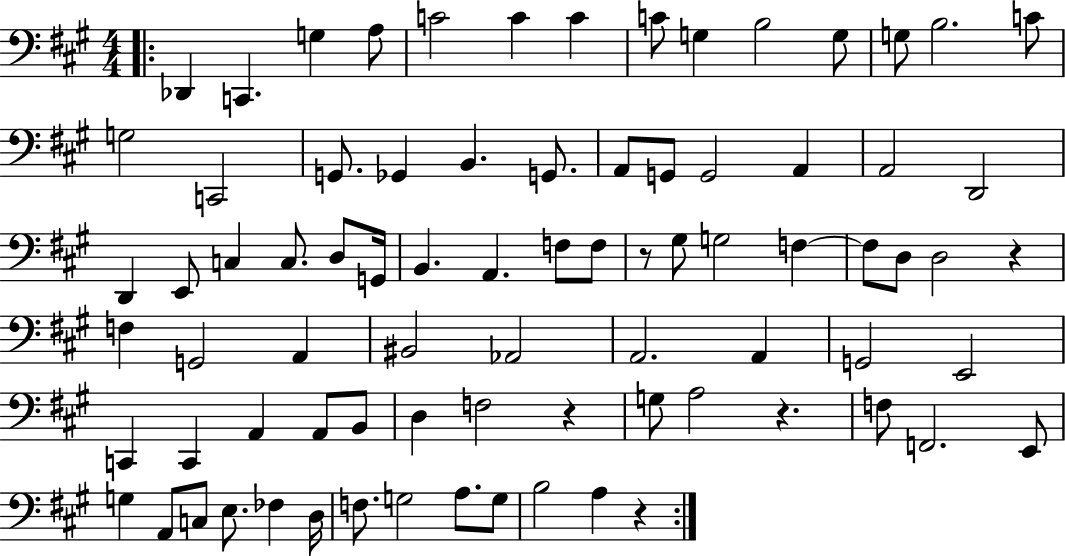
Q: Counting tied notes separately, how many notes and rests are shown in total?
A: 80